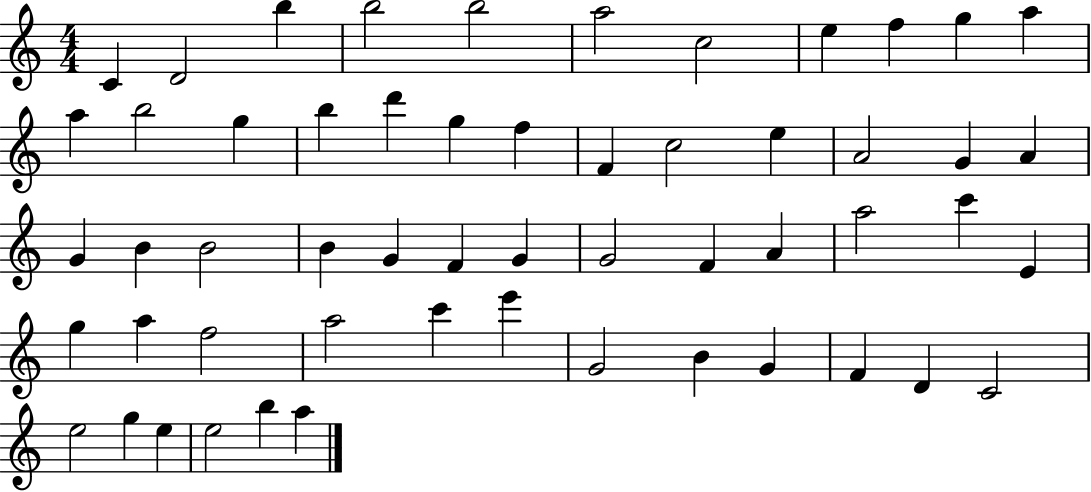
X:1
T:
M:4/4
L:1/8
K:C
C2 D4 b2 | b4 b4 | a4 c4 | e2 f2 g2 a2 |
a2 b4 g2 | b2 d'2 g2 f2 | F2 c4 e2 | A4 G2 A2 |
G2 B2 B4 | B2 G2 F2 G2 | G4 F2 A2 | a4 c'2 E2 |
g2 a2 f4 | a4 c'2 e'2 | G4 B2 G2 | F2 D2 C4 |
e4 g2 e2 | e4 b2 a2 |]